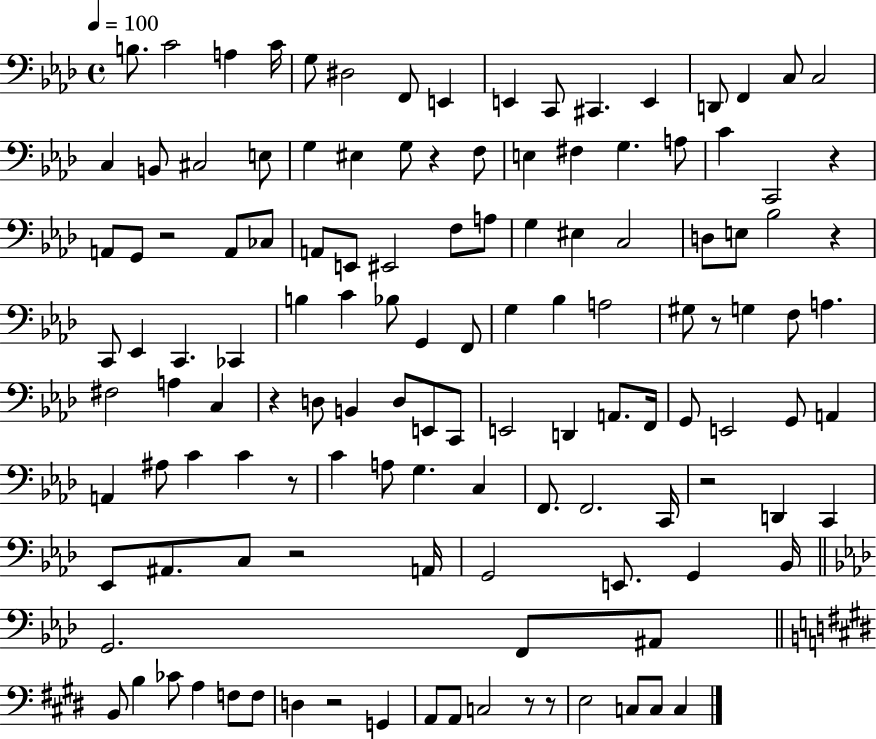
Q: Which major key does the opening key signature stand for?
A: Ab major